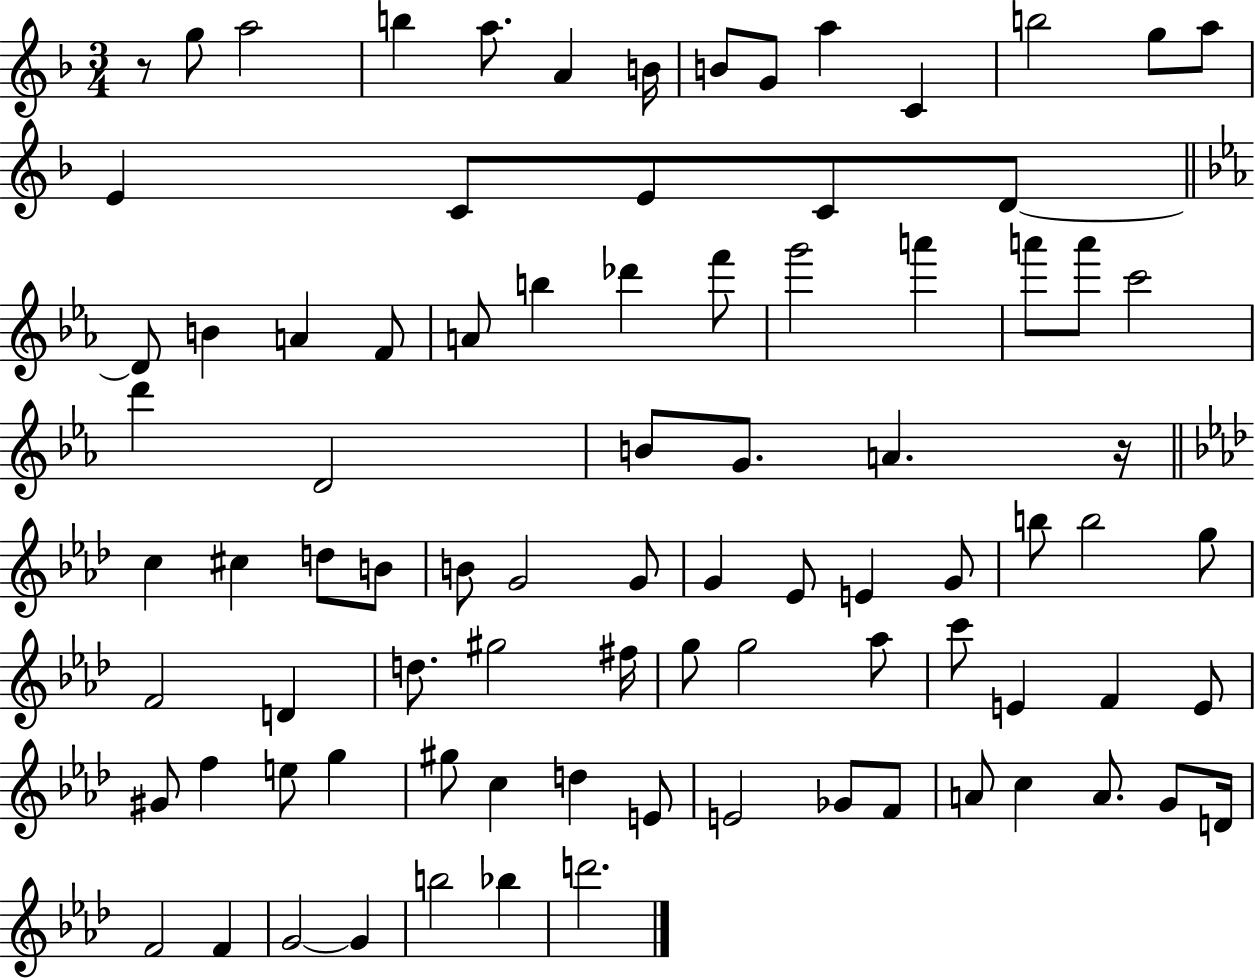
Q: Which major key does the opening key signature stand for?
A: F major